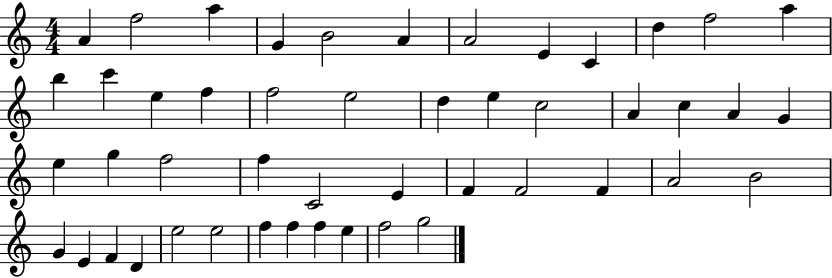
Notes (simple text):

A4/q F5/h A5/q G4/q B4/h A4/q A4/h E4/q C4/q D5/q F5/h A5/q B5/q C6/q E5/q F5/q F5/h E5/h D5/q E5/q C5/h A4/q C5/q A4/q G4/q E5/q G5/q F5/h F5/q C4/h E4/q F4/q F4/h F4/q A4/h B4/h G4/q E4/q F4/q D4/q E5/h E5/h F5/q F5/q F5/q E5/q F5/h G5/h